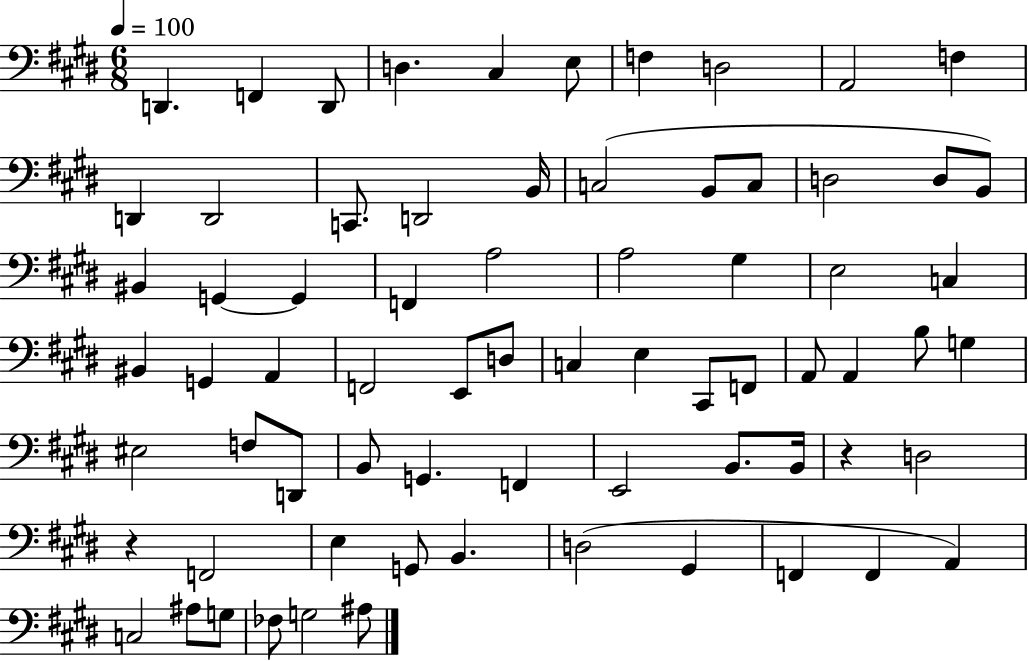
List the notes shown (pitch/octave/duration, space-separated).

D2/q. F2/q D2/e D3/q. C#3/q E3/e F3/q D3/h A2/h F3/q D2/q D2/h C2/e. D2/h B2/s C3/h B2/e C3/e D3/h D3/e B2/e B#2/q G2/q G2/q F2/q A3/h A3/h G#3/q E3/h C3/q B#2/q G2/q A2/q F2/h E2/e D3/e C3/q E3/q C#2/e F2/e A2/e A2/q B3/e G3/q E#3/h F3/e D2/e B2/e G2/q. F2/q E2/h B2/e. B2/s R/q D3/h R/q F2/h E3/q G2/e B2/q. D3/h G#2/q F2/q F2/q A2/q C3/h A#3/e G3/e Fb3/e G3/h A#3/e